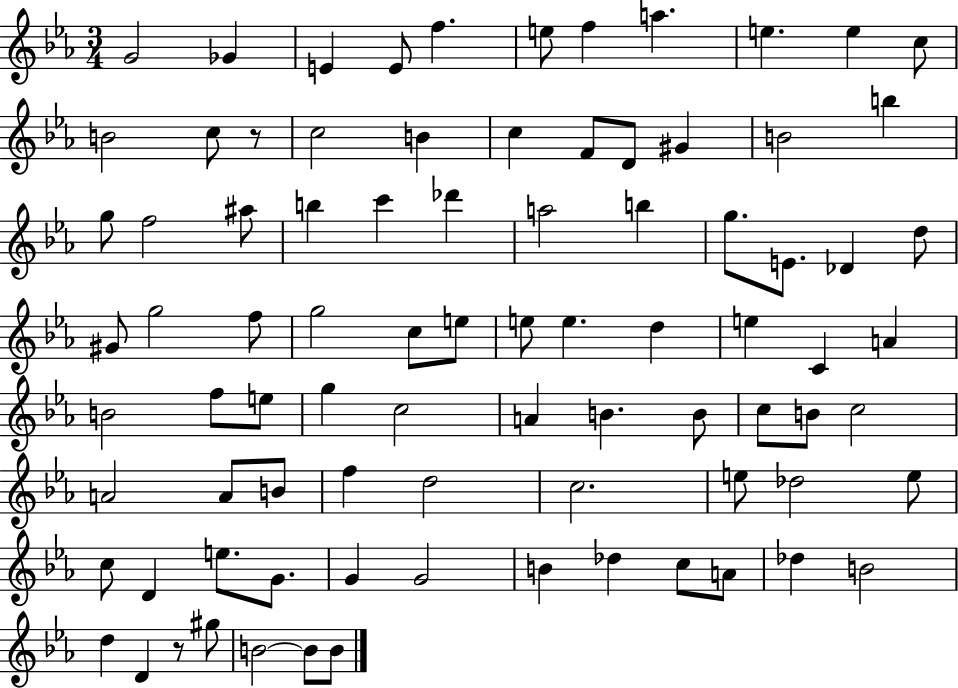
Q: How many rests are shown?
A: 2